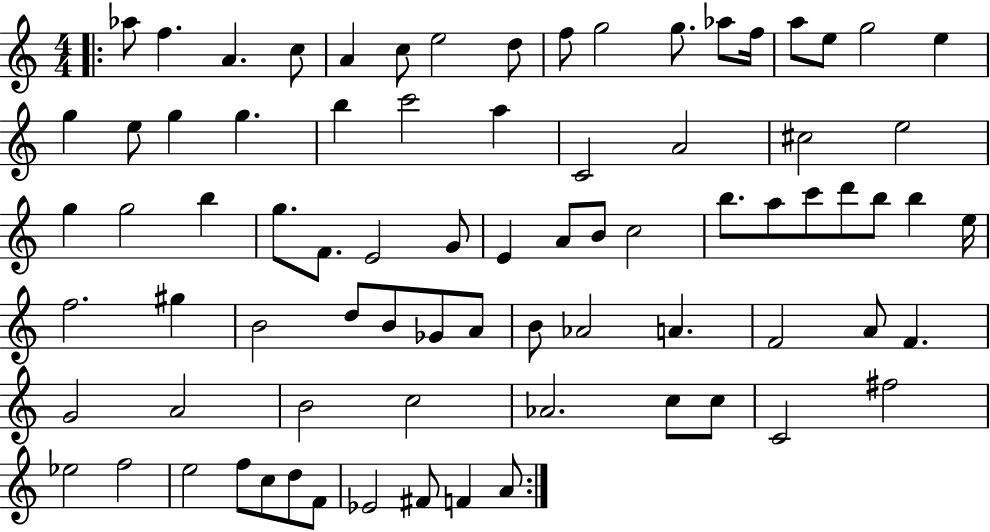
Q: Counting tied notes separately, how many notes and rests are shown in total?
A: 79